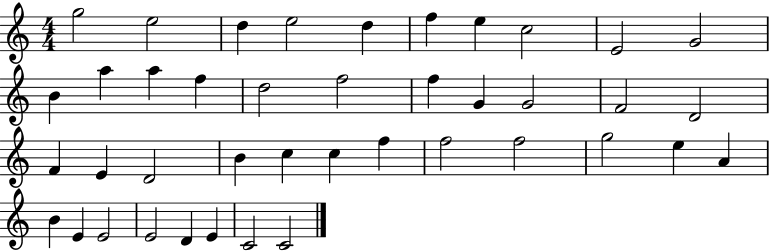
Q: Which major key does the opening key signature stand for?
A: C major